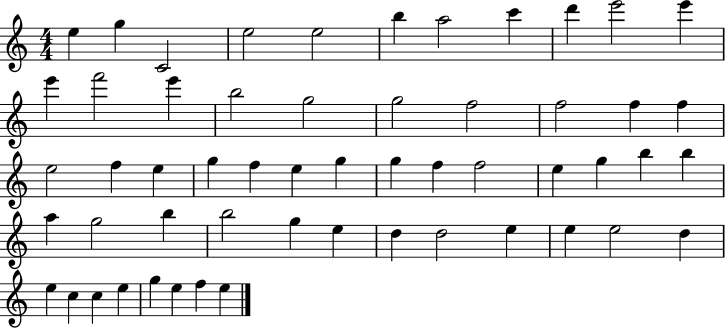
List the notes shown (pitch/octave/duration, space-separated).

E5/q G5/q C4/h E5/h E5/h B5/q A5/h C6/q D6/q E6/h E6/q E6/q F6/h E6/q B5/h G5/h G5/h F5/h F5/h F5/q F5/q E5/h F5/q E5/q G5/q F5/q E5/q G5/q G5/q F5/q F5/h E5/q G5/q B5/q B5/q A5/q G5/h B5/q B5/h G5/q E5/q D5/q D5/h E5/q E5/q E5/h D5/q E5/q C5/q C5/q E5/q G5/q E5/q F5/q E5/q